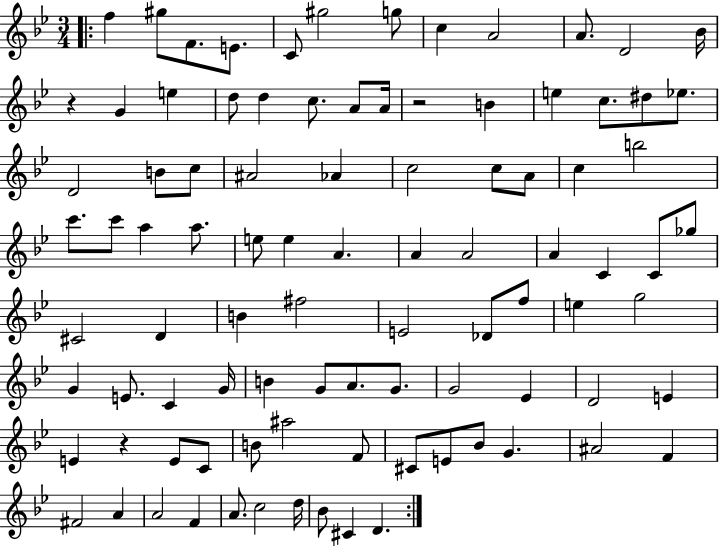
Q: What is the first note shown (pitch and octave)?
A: F5